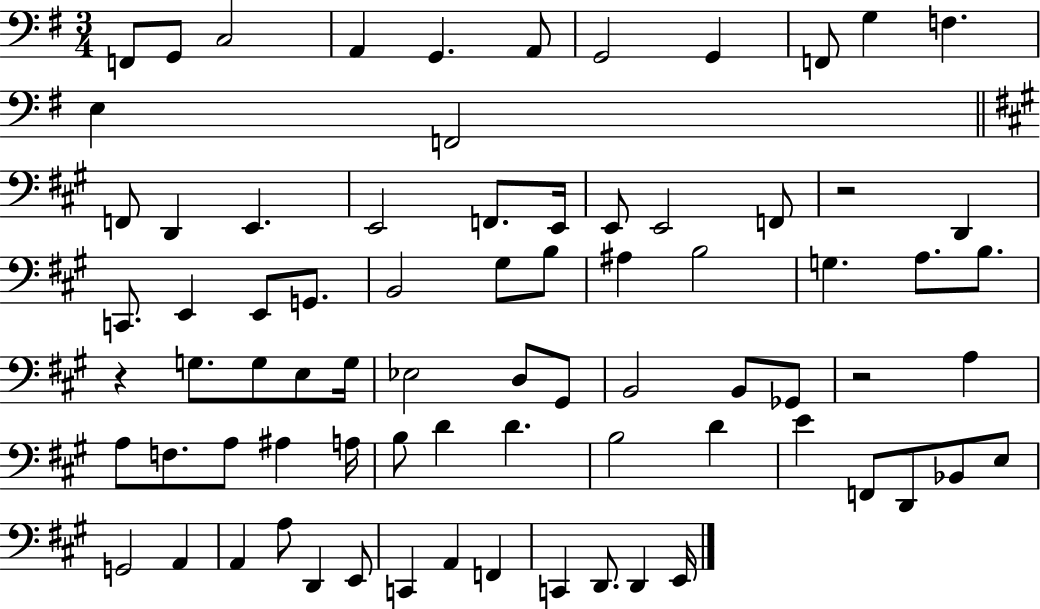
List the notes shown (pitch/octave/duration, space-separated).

F2/e G2/e C3/h A2/q G2/q. A2/e G2/h G2/q F2/e G3/q F3/q. E3/q F2/h F2/e D2/q E2/q. E2/h F2/e. E2/s E2/e E2/h F2/e R/h D2/q C2/e. E2/q E2/e G2/e. B2/h G#3/e B3/e A#3/q B3/h G3/q. A3/e. B3/e. R/q G3/e. G3/e E3/e G3/s Eb3/h D3/e G#2/e B2/h B2/e Gb2/e R/h A3/q A3/e F3/e. A3/e A#3/q A3/s B3/e D4/q D4/q. B3/h D4/q E4/q F2/e D2/e Bb2/e E3/e G2/h A2/q A2/q A3/e D2/q E2/e C2/q A2/q F2/q C2/q D2/e. D2/q E2/s